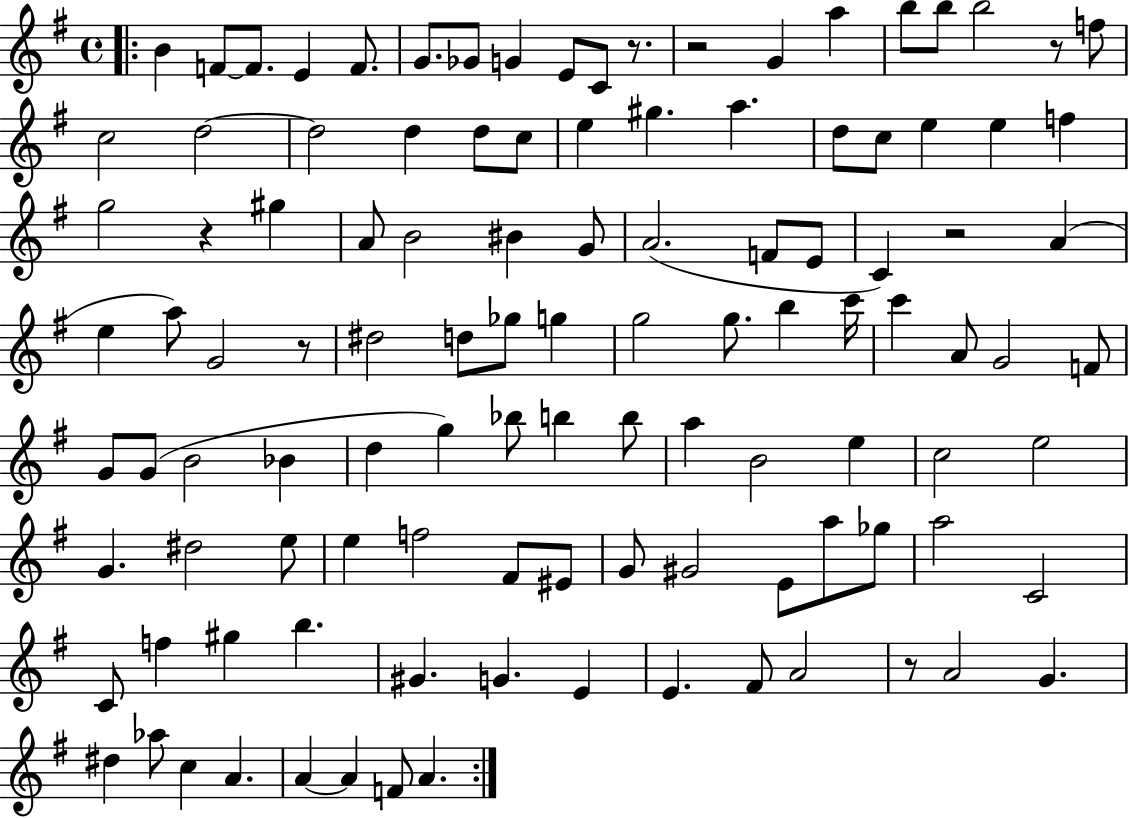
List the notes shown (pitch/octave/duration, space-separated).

B4/q F4/e F4/e. E4/q F4/e. G4/e. Gb4/e G4/q E4/e C4/e R/e. R/h G4/q A5/q B5/e B5/e B5/h R/e F5/e C5/h D5/h D5/h D5/q D5/e C5/e E5/q G#5/q. A5/q. D5/e C5/e E5/q E5/q F5/q G5/h R/q G#5/q A4/e B4/h B#4/q G4/e A4/h. F4/e E4/e C4/q R/h A4/q E5/q A5/e G4/h R/e D#5/h D5/e Gb5/e G5/q G5/h G5/e. B5/q C6/s C6/q A4/e G4/h F4/e G4/e G4/e B4/h Bb4/q D5/q G5/q Bb5/e B5/q B5/e A5/q B4/h E5/q C5/h E5/h G4/q. D#5/h E5/e E5/q F5/h F#4/e E#4/e G4/e G#4/h E4/e A5/e Gb5/e A5/h C4/h C4/e F5/q G#5/q B5/q. G#4/q. G4/q. E4/q E4/q. F#4/e A4/h R/e A4/h G4/q. D#5/q Ab5/e C5/q A4/q. A4/q A4/q F4/e A4/q.